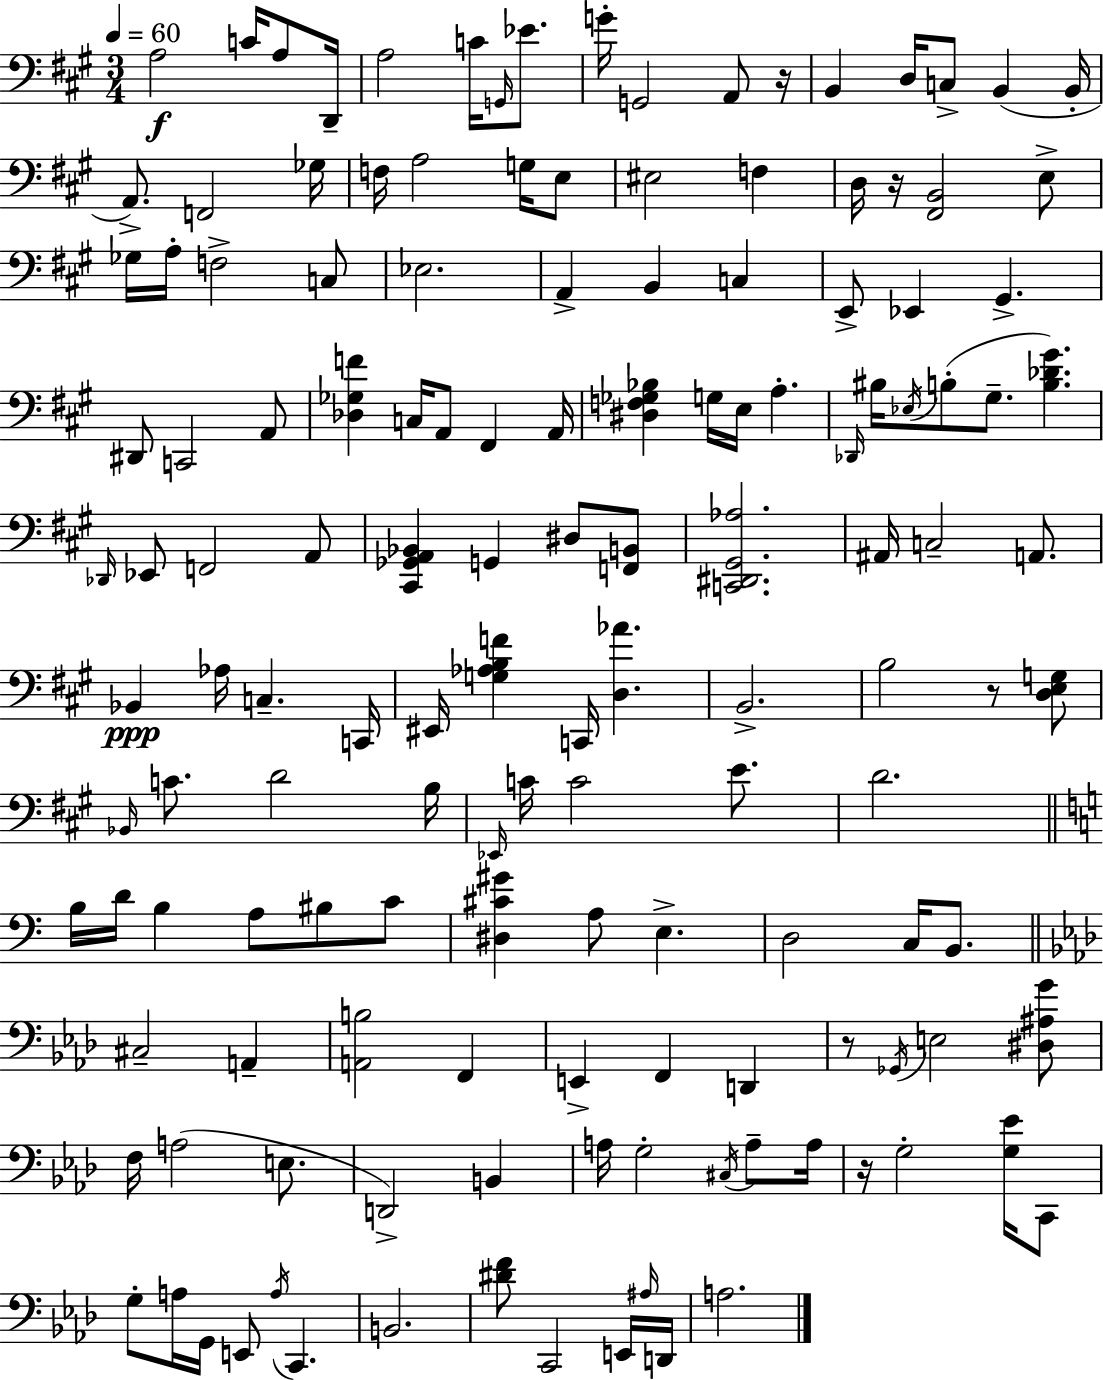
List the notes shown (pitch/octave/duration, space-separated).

A3/h C4/s A3/e D2/s A3/h C4/s {G2/s} Eb4/e. G4/s G2/h A2/e R/s B2/q D3/s C3/e B2/q B2/s A2/e. F2/h Gb3/s F3/s A3/h G3/s E3/e E#3/h F3/q D3/s R/s [F#2,B2]/h E3/e Gb3/s A3/s F3/h C3/e Eb3/h. A2/q B2/q C3/q E2/e Eb2/q G#2/q. D#2/e C2/h A2/e [Db3,Gb3,F4]/q C3/s A2/e F#2/q A2/s [D#3,F3,Gb3,Bb3]/q G3/s E3/s A3/q. {Db2/s} B#3/s {Eb3/s} B3/e G#3/e. [B3,Db4,G#4]/q. {Db2/s} Eb2/e F2/h A2/e [C#2,Gb2,A2,Bb2]/q G2/q D#3/e [F2,B2]/e [C2,D#2,G#2,Ab3]/h. A#2/s C3/h A2/e. Bb2/q Ab3/s C3/q. C2/s E#2/s [G3,Ab3,B3,F4]/q C2/s [D3,Ab4]/q. B2/h. B3/h R/e [D3,E3,G3]/e {Bb2/s} C4/e. D4/h B3/s {Eb2/s} C4/s C4/h E4/e. D4/h. B3/s D4/s B3/q A3/e B#3/e C4/e [D#3,C#4,G#4]/q A3/e E3/q. D3/h C3/s B2/e. C#3/h A2/q [A2,B3]/h F2/q E2/q F2/q D2/q R/e {Gb2/s} E3/h [D#3,A#3,G4]/e F3/s A3/h E3/e. D2/h B2/q A3/s G3/h {C#3/s} A3/e A3/s R/s G3/h [G3,Eb4]/s C2/e G3/e A3/s G2/s E2/e {A3/s} C2/q. B2/h. [D#4,F4]/e C2/h E2/s {A#3/s} D2/s A3/h.